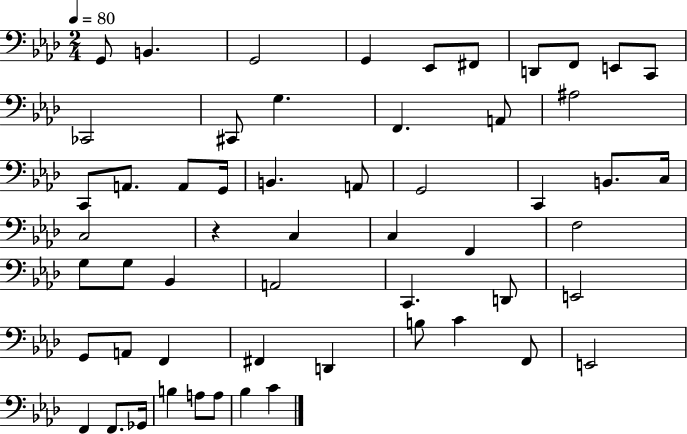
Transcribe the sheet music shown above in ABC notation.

X:1
T:
M:2/4
L:1/8
Q:1/4=80
K:Ab clef=bass
G,, =B,,3 | G,,4 | G,,2 E,, ^F,, | =D,, F,, =E,, C,, |
_C,,4 | ^C,, G,3 | F,,3 =A,, | ^A,4 |
C,, =A,,3/2 =A,, G,,/2 | =B,,3 =A,, | G,,4 | C,,2 =B,,3/2 C,/2 |
C,4 | z2 C,2 | C,2 F,,2 | F,4 |
G, G, B,,2 | =A,,4 | C,,3 =D,, | =E,,4 |
G,, =A,, F,,2 | ^F,,2 =D,,2 | =B, C2 F,, | =E,,4 |
F,,2 F,,3/2 _G,,/2 | =B,2 =A, =A, | B,2 C2 |]